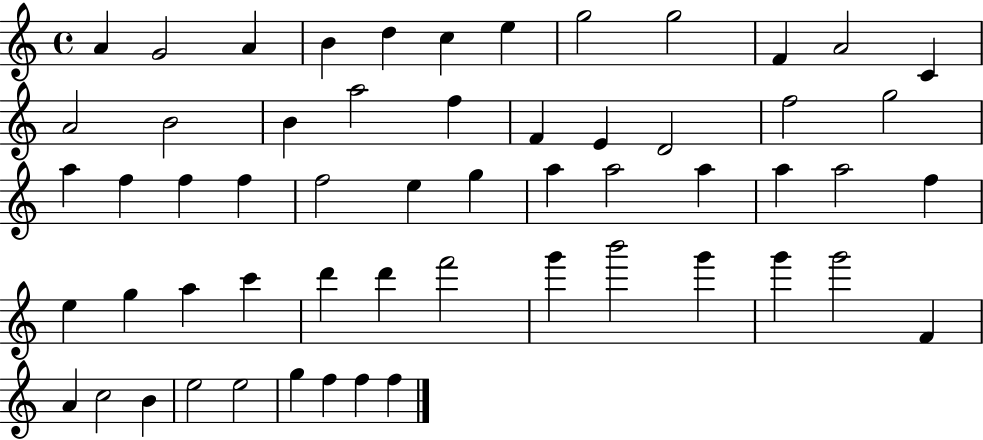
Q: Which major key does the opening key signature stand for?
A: C major